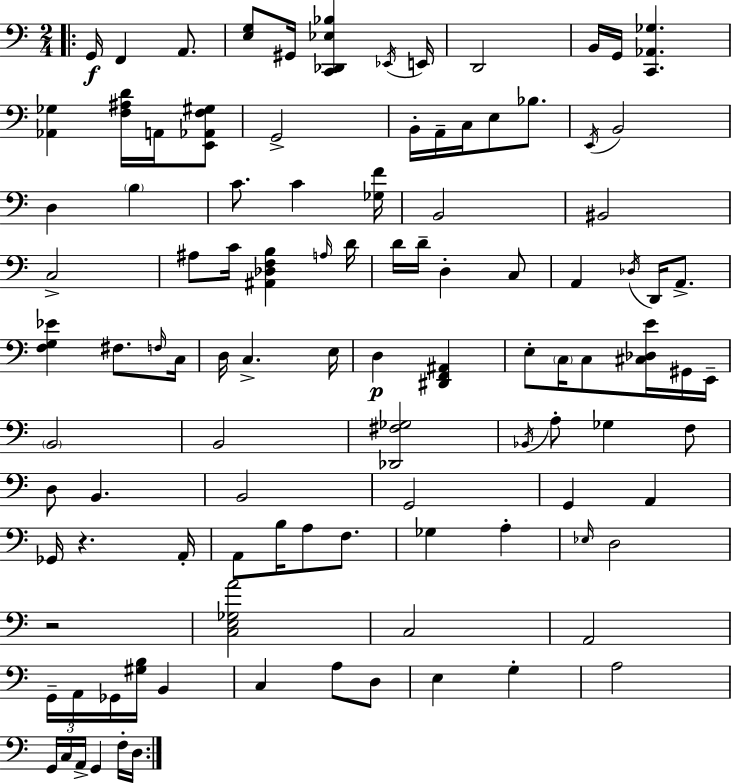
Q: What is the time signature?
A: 2/4